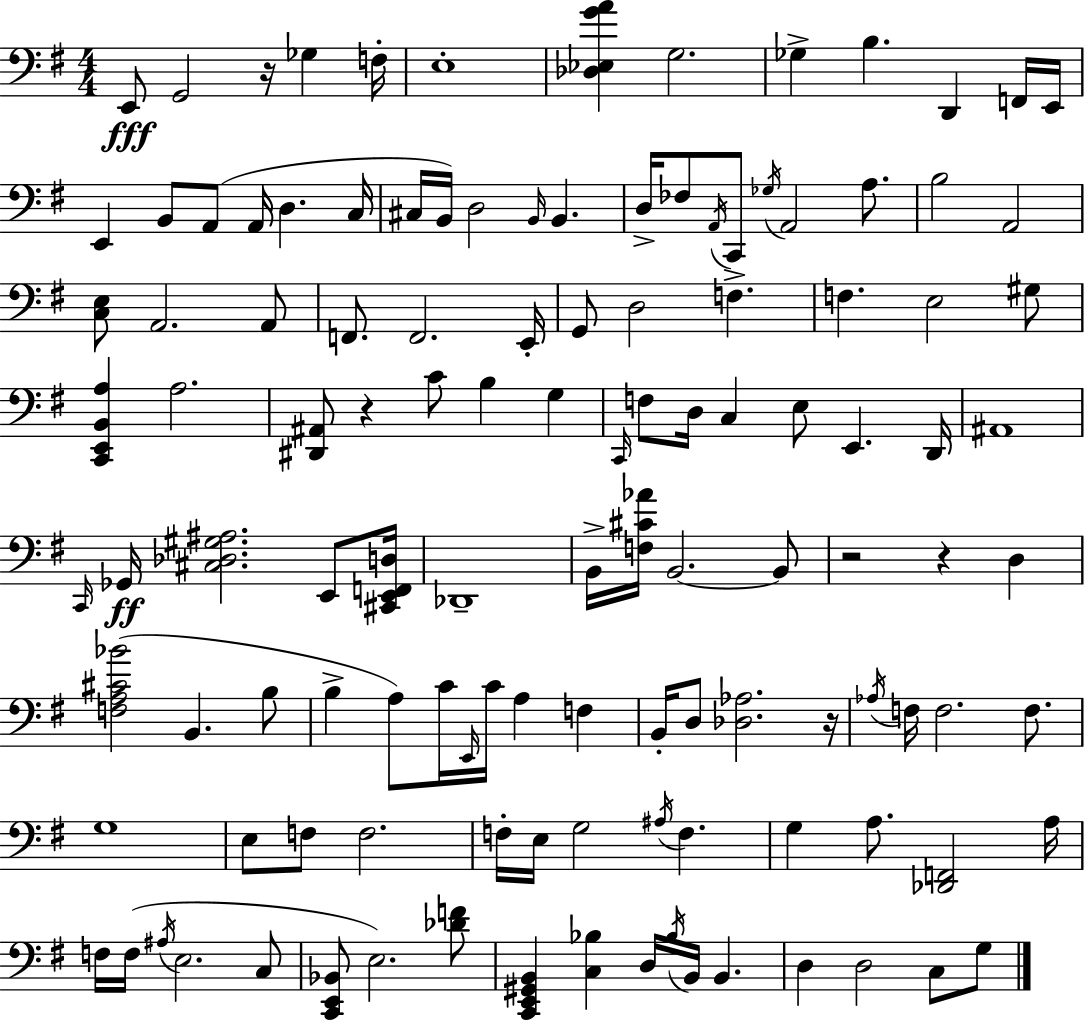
X:1
T:
M:4/4
L:1/8
K:Em clef=bass
!fff!E,, G,,4 z/2 _G,2 .=F,/2 | .E,8 | [_D,_E,GA]2 G,6 | !accent!_G,2 B,3 D,,2 =F,,/2 E,,/2 |
E,,2 B,, (A,, A,,/2 D,3 C,/2 | ^C,/2 B,,/2) D,4 {B,,/2} B,,3 | !accent!D,/2 _F, {/A,,/2} C,, {/_G,/2} A,,4 A,3/2 | B,4 A,,4 |
[C,E,] A,,6 A,, | =F,,3/2 =F,,6 .E,,/2 | G,, D,4 !accent!=F,3 | =F,3 E,4 ^G, |
[C,,E,,B,,A,]2 A,6 | [^D,,^A,,] z2 C B,2 G,2 | {C,,/2} =F, D,/2 C,2 E, E,,3 D,,/2 | ^A,,8 |
{C,,/2} !ff!_G,,/2 [^C,_D,^G,^A,]6 E,, [^C,,E,,=F,,=D,]/2 | !tenuto!_D,,8 | !accent!B,,/2 [=F,^C_A]/2 B,,6- B,, | z4 z2 D,2 |
([=F,A,^C_B]4 =B,,3 =B, | !accent!B,2 A,) C/2 {E,,/2} C/2 A,2 =F,2 | .B,,/2 D, [_D,_A,]6 z/2 | {/_A,/2} =F,/2 =F,6 =F,3/2 |
G,8 | E, =F, =F,6 | .=F,/2 E,/2 G,4 {/^A,/2} =F,3 | G,2 A,3/2 [_D,,=F,,]4 A,/2 |
=F,/2 (=F,/2 {/^A,/2} E,6 C, | [C,,E,,_B,,] E,6) [_D=F] | [C,,E,,^G,,B,,]2 [C,_B,]2 D,/2 {/_B,/2} =B,,/2 =B,,3 | D,2 D,4 C, G, |]